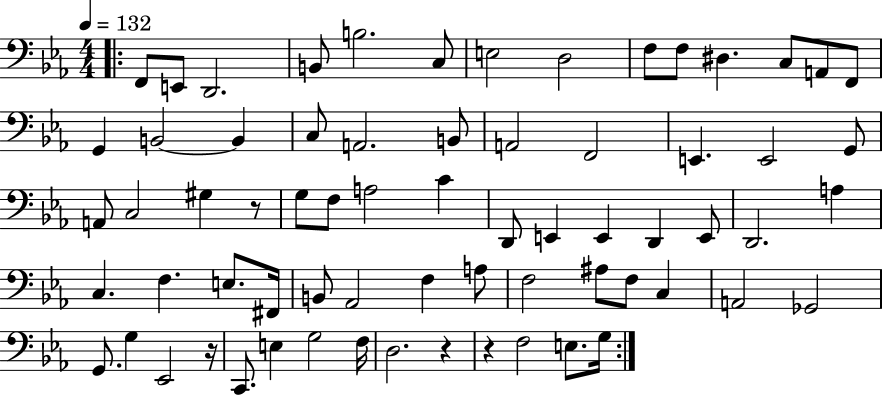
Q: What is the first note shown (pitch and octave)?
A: F2